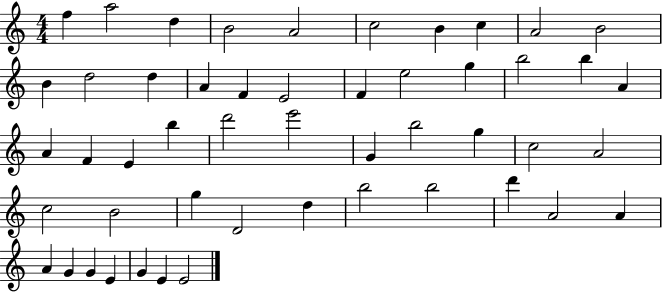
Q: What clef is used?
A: treble